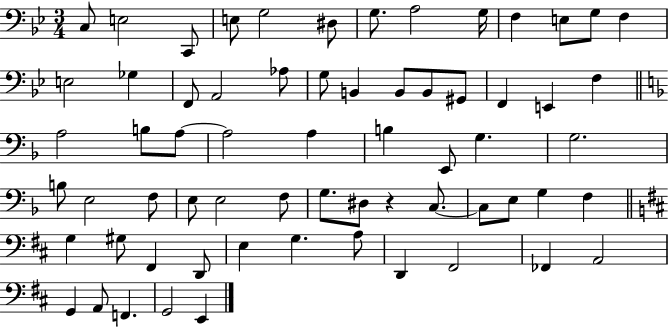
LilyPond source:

{
  \clef bass
  \numericTimeSignature
  \time 3/4
  \key bes \major
  c8 e2 c,8 | e8 g2 dis8 | g8. a2 g16 | f4 e8 g8 f4 | \break e2 ges4 | f,8 a,2 aes8 | g8 b,4 b,8 b,8 gis,8 | f,4 e,4 f4 | \break \bar "||" \break \key f \major a2 b8 a8~ | a2 a4 | b4 e,8 g4. | g2. | \break b8 e2 f8 | e8 e2 f8 | g8. dis8 r4 c8.~ | c8 e8 g4 f4 | \break \bar "||" \break \key d \major g4 gis8 fis,4 d,8 | e4 g4. a8 | d,4 fis,2 | fes,4 a,2 | \break g,4 a,8 f,4. | g,2 e,4 | \bar "|."
}